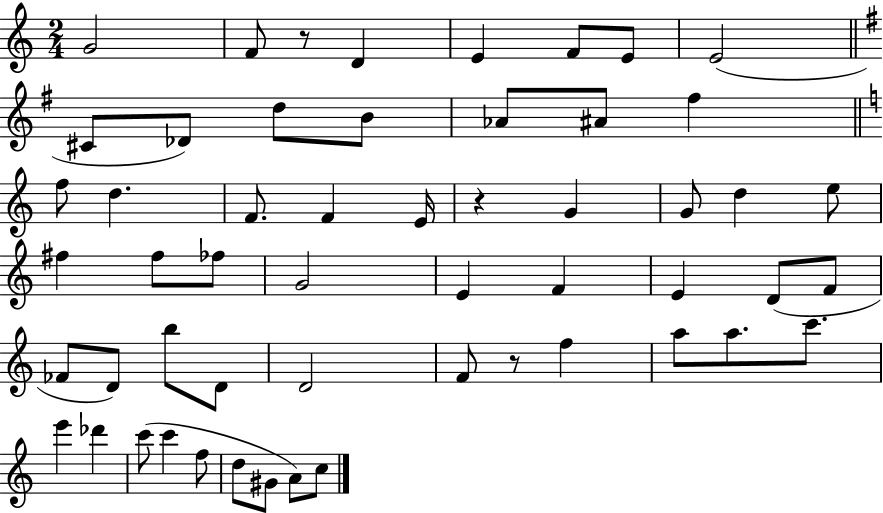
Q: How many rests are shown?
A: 3